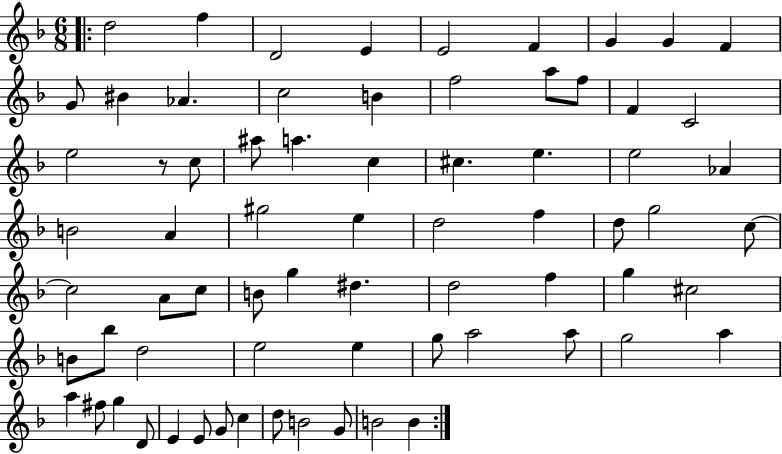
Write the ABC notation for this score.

X:1
T:
M:6/8
L:1/8
K:F
|: d4 f2 | D4 E2 | E4 F2 | G2 G2 F2 |
G ^B2 _A3 | c4 =B2 | f4 a f | F2 C4 |
e4 z c | ^a =a3 c2 | ^c3 e3 | e4 _A2 |
=B4 A2 | ^g4 e2 | d4 f2 | d g4 c- |
c4 A c | =B g2 ^d3 | d4 f2 | g2 ^c4 |
=B _b d4 | e4 e2 | g a4 a | g4 a2 |
a2 ^f g2 D | E2 E G c2 | d =B4 G | =B4 =B2 :|